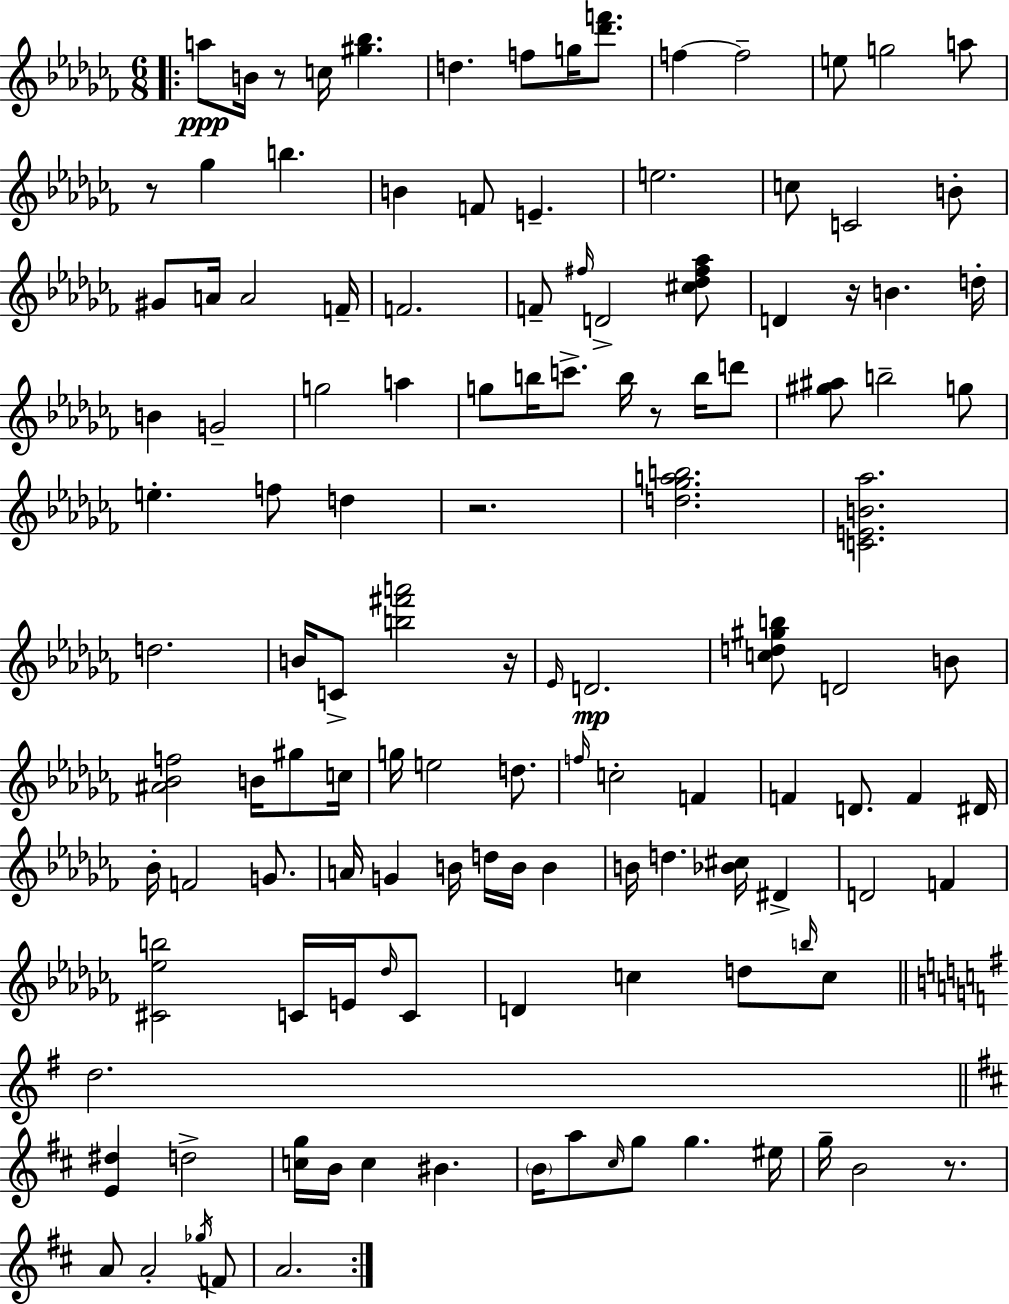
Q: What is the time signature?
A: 6/8